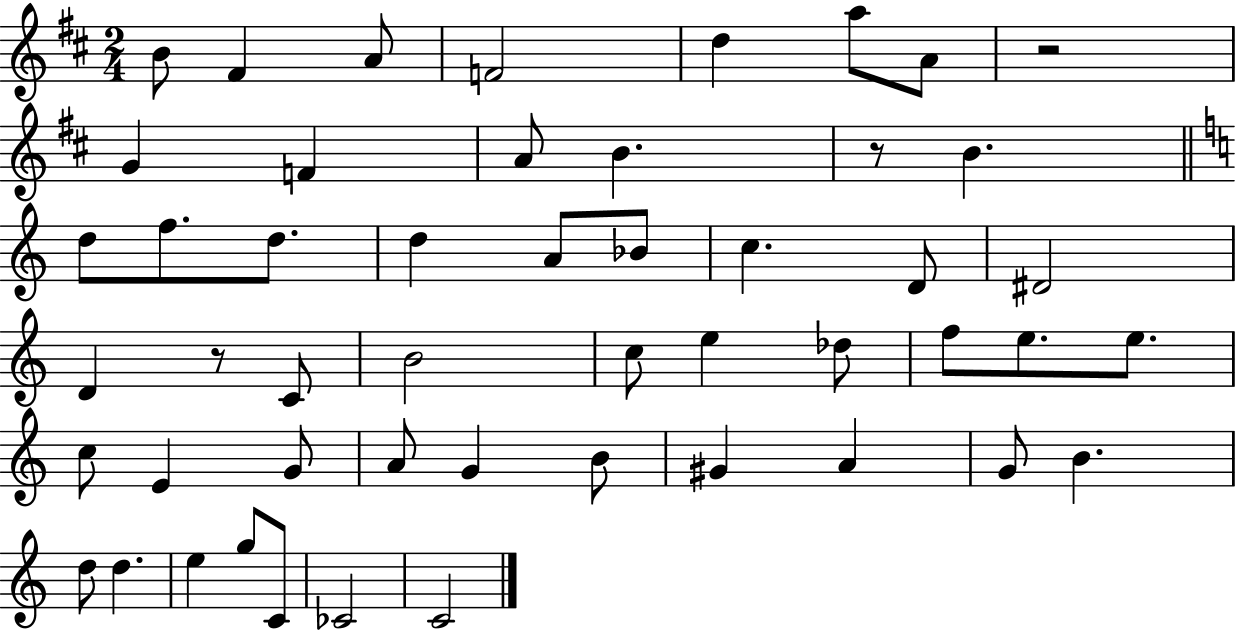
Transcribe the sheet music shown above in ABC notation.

X:1
T:
M:2/4
L:1/8
K:D
B F2 A | =F4 | d2 a A | z4 |
G2 =F2 | A B3 | z B3 ||
K:C
d f3/2 d3/2 | d2 A _B | c3 D | ^D4 |
D2 z C | B4 | c e2 _d | f e3/2 e3/2 |
c E2 G | A G2 B | ^G2 A2 | G B3 |
d d3 | e2 g C | _C4 | C4 |]